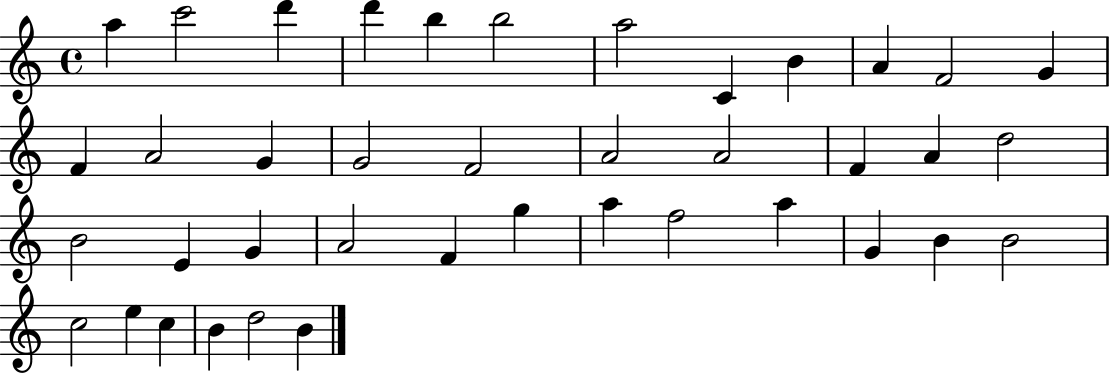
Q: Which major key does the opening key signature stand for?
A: C major